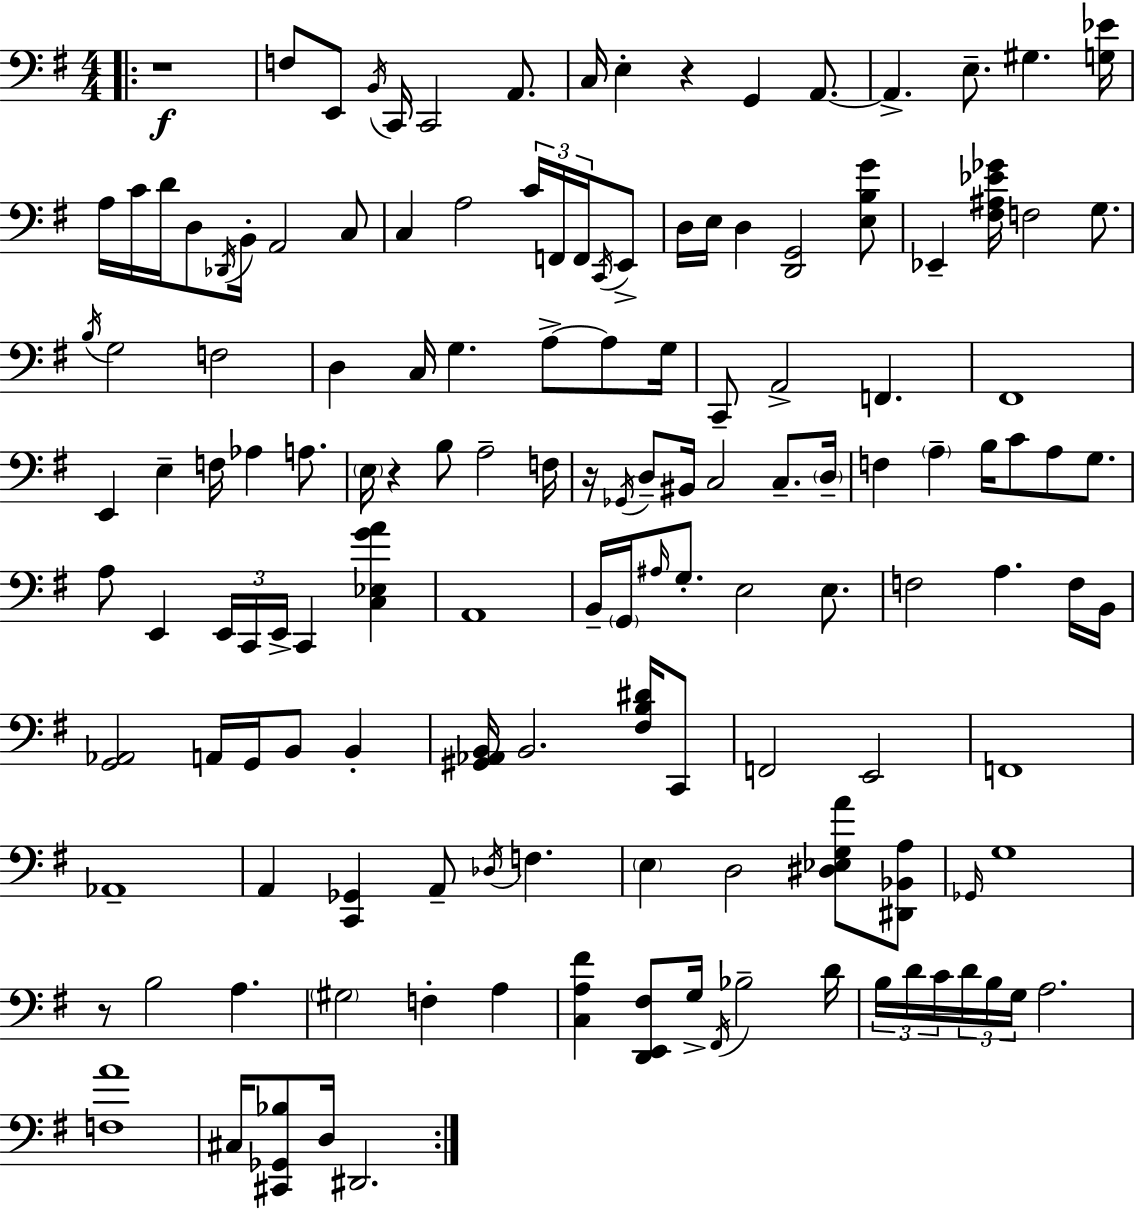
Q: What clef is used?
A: bass